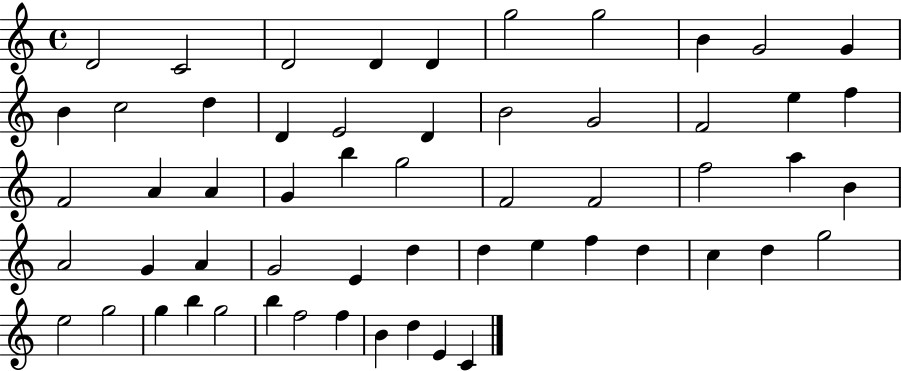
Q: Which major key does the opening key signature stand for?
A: C major